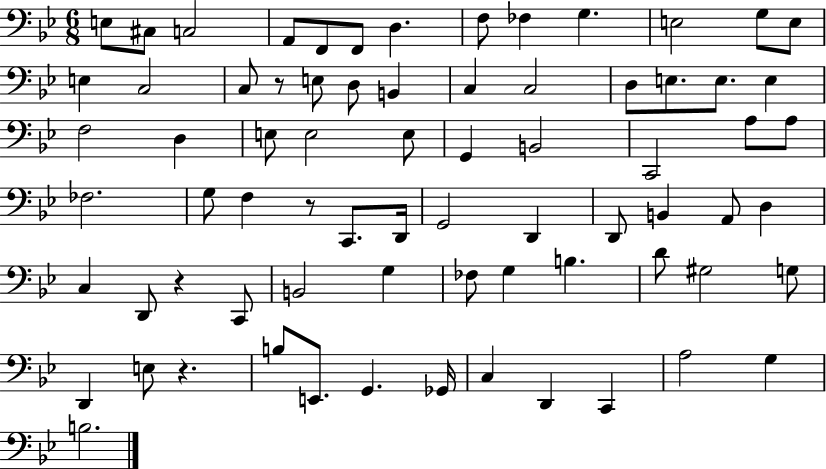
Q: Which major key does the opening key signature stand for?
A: Bb major